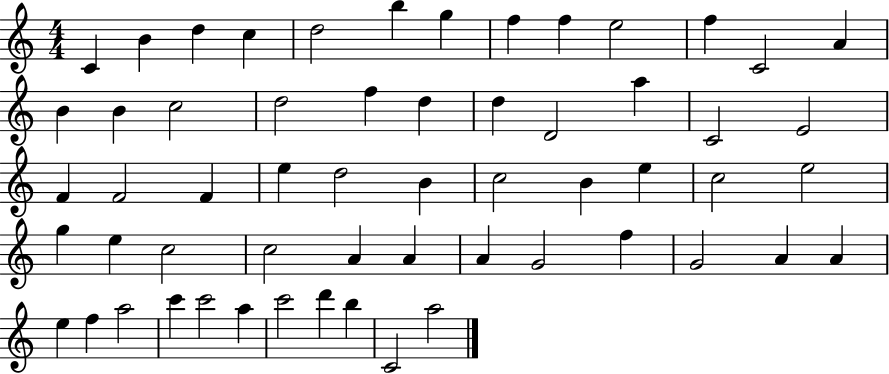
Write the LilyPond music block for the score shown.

{
  \clef treble
  \numericTimeSignature
  \time 4/4
  \key c \major
  c'4 b'4 d''4 c''4 | d''2 b''4 g''4 | f''4 f''4 e''2 | f''4 c'2 a'4 | \break b'4 b'4 c''2 | d''2 f''4 d''4 | d''4 d'2 a''4 | c'2 e'2 | \break f'4 f'2 f'4 | e''4 d''2 b'4 | c''2 b'4 e''4 | c''2 e''2 | \break g''4 e''4 c''2 | c''2 a'4 a'4 | a'4 g'2 f''4 | g'2 a'4 a'4 | \break e''4 f''4 a''2 | c'''4 c'''2 a''4 | c'''2 d'''4 b''4 | c'2 a''2 | \break \bar "|."
}